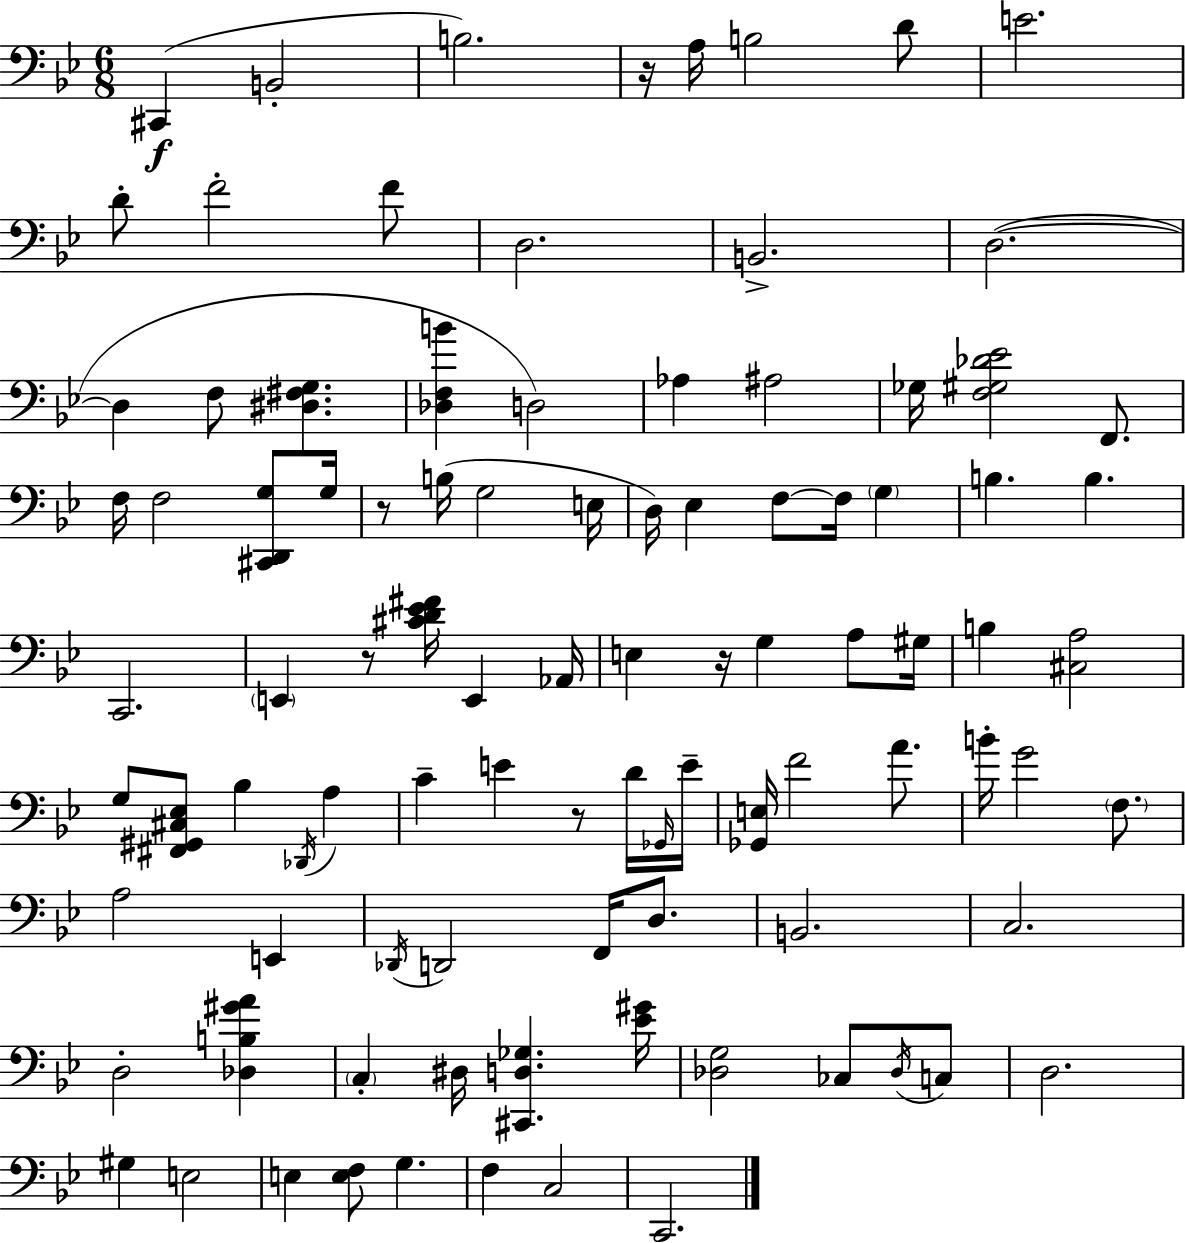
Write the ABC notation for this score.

X:1
T:
M:6/8
L:1/8
K:Bb clef=bass
(!f!^C,,2 .=B,,4 | =B,6) | z/2 A,/2 =B,4 D | =E6 |
.D .F4 F | D,6 | !accent!=B,,6 | (D,6- |
D,2 F, [^D,^F,G,]3 | [_D,F,=B]2 =D,4) | _A,2 ^A,4 | _G,/2 [F,^G,_DE]4 F,,3/2 |
F,/2 F,4 [^C,,D,,G,] G,/2 | z (=B,/2 G,4 =E,/2 | D,/2) E,2 F,- F,/2 G,2 | =B,3 =B,3 |
C,,6 | =E,,2 z [^CD_E^F]/2 =E,,2 _A,,/2 | =E,2 z/2 G,2 A, ^G,/2 | =B,2 [^C,A,]4 |
G, [^F,,^G,,^C,E,] B,2 {/_D,,/2} A,2 | !tenuto!C2 =E2 z D/2 {_G,,/2} !tenuto!=E/2 | [_G,,=E,]/2 F4 A3/2 | .=B/2 G4 F,3/2 |
A,4 =E,,2 | {/_D,,/2} =D,,4 F,,/2 =D,3/2 | =B,,6 | C,6 |
.D,4 [_D,=B,^GA]2 | .C,2 ^D,/2 [^C,,=D,_G,]3 [E^G]/2 | [_D,G,]4 _C, {/_D,/2} =C, | D,6 |
^G,2 =E,4 | =E,2 [=E,F,] G,3 | F,2 C,4 | C,,6 |]